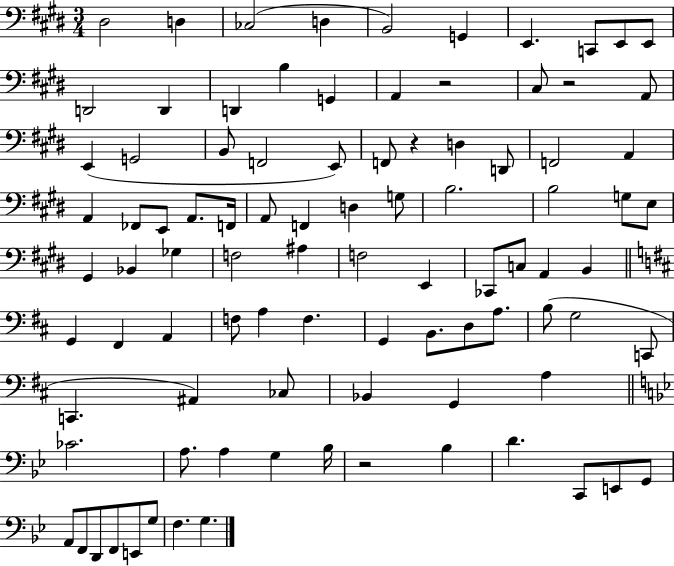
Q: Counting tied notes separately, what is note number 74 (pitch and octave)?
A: A3